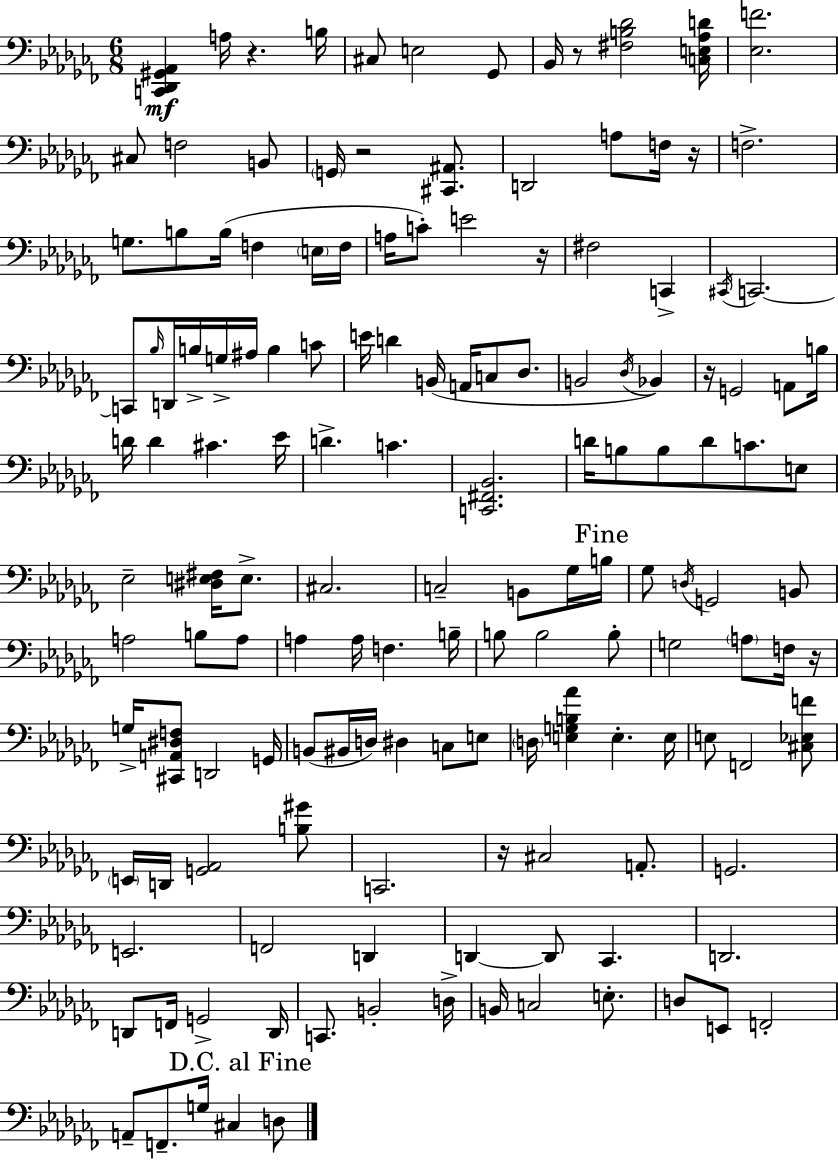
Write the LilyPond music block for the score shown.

{
  \clef bass
  \numericTimeSignature
  \time 6/8
  \key aes \minor
  <c, des, gis, aes,>4\mf a16 r4. b16 | cis8 e2 ges,8 | bes,16 r8 <fis b des'>2 <c e aes d'>16 | <ees f'>2. | \break cis8 f2 b,8 | \parenthesize g,16 r2 <cis, ais,>8. | d,2 a8 f16 r16 | f2.-> | \break g8. b8 b16( f4 \parenthesize e16 f16 | a16 c'8-.) e'2 r16 | fis2 c,4-> | \acciaccatura { cis,16 } c,2.~ | \break c,8 \grace { bes16 } d,16 b16-> g16-> ais16 b4 c'8 | e'16 d'4 b,16( a,16 c8 des8. | b,2 \acciaccatura { des16 }) bes,4 | r16 g,2 a,8 b16 | \break d'16 d'4 cis'4. ees'16 | d'4.-> c'4. | <c, fis, bes,>2. | d'16 b8 b8 d'8 c'8. e8 | \break ees2-- <dis e fis>16 e8.-> | cis2. | c2-- b,8 ges16 b16 | \once \override Score.RehearsalMark.break-visibility = #begin-of-line-invisible \once \override Score.RehearsalMark.self-alignment-X = #RIGHT \mark "Fine" ges8 \acciaccatura { d16 } g,2 b,8 | \break a2 b8 a8 | a4 a16 f4. b16-- | b8 b2 b8-. | g2 \parenthesize a8 f16 r16 | \break g16-> <cis, a, dis f>8 d,2 g,16 | b,8( bis,16 d16) dis4 c8 e8 | \parenthesize d16 <e g b aes'>4 e4.-. e16 | e8 f,2 <cis ees f'>8 | \break \parenthesize e,16 d,16 <g, aes,>2 <b gis'>8 | c,2. | r16 cis2 a,8.-. | g,2. | \break e,2. | f,2 d,4 | d,4~ d,8 ces,4. | d,2. | \break d,8 f,16 g,2-> d,16 | c,8. b,2-. d16-> | b,16 c2 e8.-. | d8 e,8 f,2-. | \break a,8-- f,8.-- g16 cis4 d8 | \once \override Score.RehearsalMark.break-visibility = #begin-of-line-invisible \once \override Score.RehearsalMark.self-alignment-X = #RIGHT \mark "D.C. al Fine" \bar "|."
}